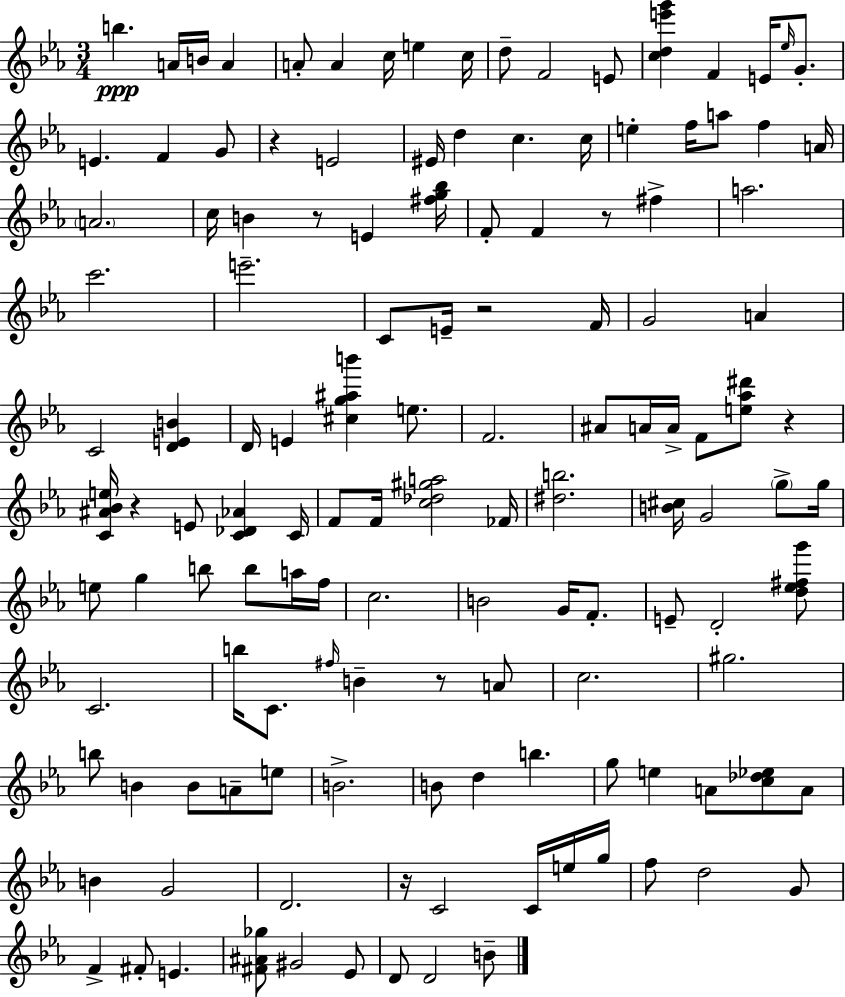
X:1
T:
M:3/4
L:1/8
K:Cm
!ppp!=b3 =A/2 =B/2 =A2 | .=A =A2 c/2 =e2 c/2 | !tenuto!d F4 =E | [cd=e'g']2 F2 =E/2 {_e/2} .G3/2 |
=E3 F2 G | z2 =E4 | ^E/2 d2 c3 c/2 | .=e2 f/2 =a f2 =A/2 |
=A6 | c/2 =B2 z =E2 [^fg_b]/2 | .F F2 z !accent!^f2 | =a6 |
c'6 | !tenuto!=e'6 | C !tenuto!=E/2 z4 F/2 | G4 =A2 |
C4 [D=E=B]2 | D/2 =E2 [^cg^a=b']2 =e3/2 | F6 | ^A =A/2 !accent!=A/2 F [=e_a^d'] z2 |
[C^AB=e]/2 z2 =E [C_D_A]2 C/2 | F F/2 [c_d^g=a]4 _F/2 | [^d=b]6 | [=B^c]/2 G4 !accent!g g/2 |
=e g2 =b =b =a/2 f/2 | c6 | =B4 G/2 .F3/2 | !tenuto!=E .D4 [d_e^fg'] |
C6 | =b/2 C3/2 {^f/2} !tenuto!=B2 z =A | c6 | ^g6 |
=b =B2 =B !tenuto!=A =e | !accent!=B6 | =B d2 =b3 | g =e2 =A [c_d_e] =A |
=B2 G4 | D6 | z/2 C4 C/2 =e/2 g/2 | f d4 G |
!accent!F2 .^F =E3 | [^F^A_g] ^G4 E | D D4 !tenuto!=B |]